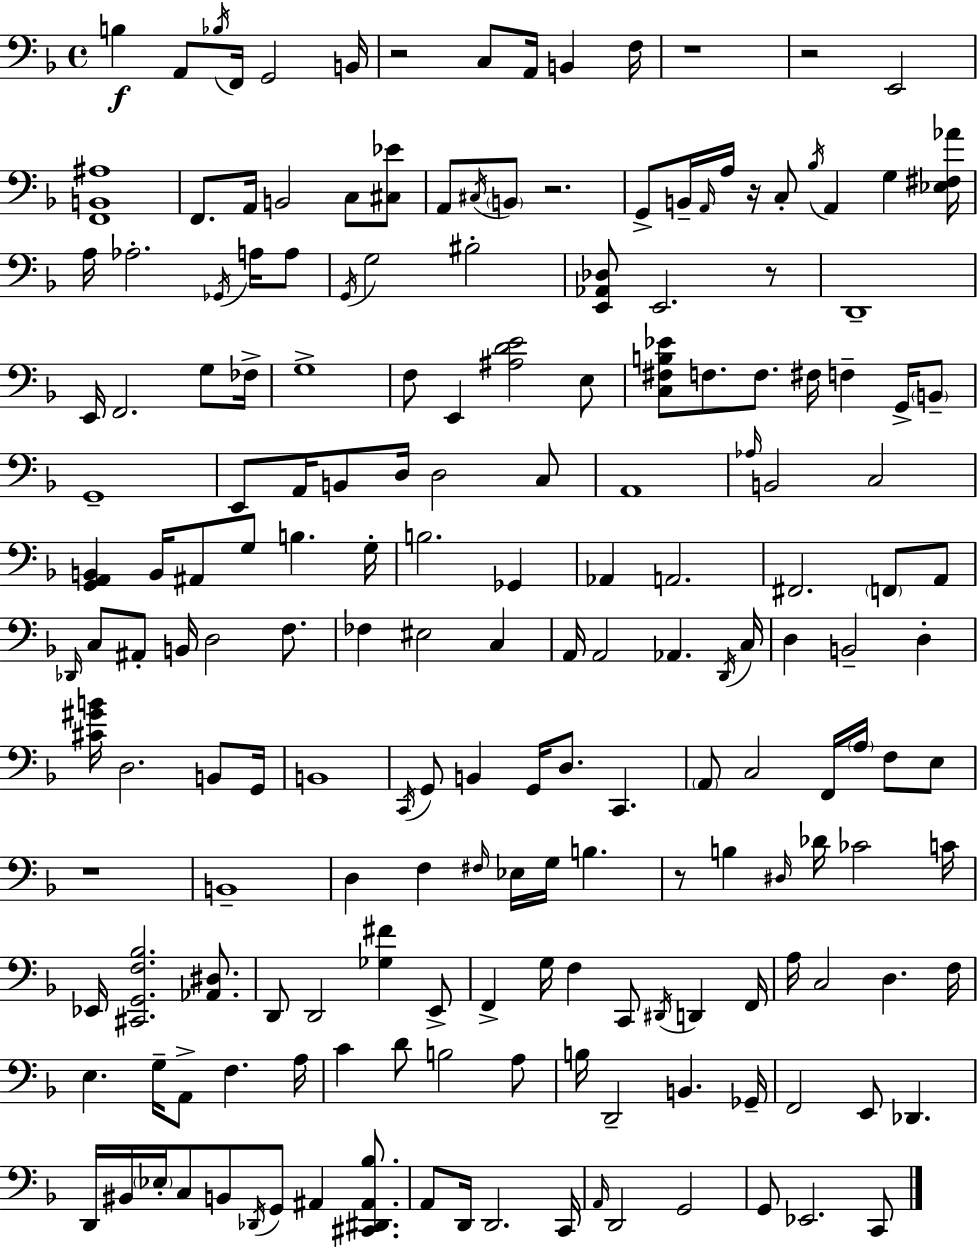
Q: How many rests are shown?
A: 8